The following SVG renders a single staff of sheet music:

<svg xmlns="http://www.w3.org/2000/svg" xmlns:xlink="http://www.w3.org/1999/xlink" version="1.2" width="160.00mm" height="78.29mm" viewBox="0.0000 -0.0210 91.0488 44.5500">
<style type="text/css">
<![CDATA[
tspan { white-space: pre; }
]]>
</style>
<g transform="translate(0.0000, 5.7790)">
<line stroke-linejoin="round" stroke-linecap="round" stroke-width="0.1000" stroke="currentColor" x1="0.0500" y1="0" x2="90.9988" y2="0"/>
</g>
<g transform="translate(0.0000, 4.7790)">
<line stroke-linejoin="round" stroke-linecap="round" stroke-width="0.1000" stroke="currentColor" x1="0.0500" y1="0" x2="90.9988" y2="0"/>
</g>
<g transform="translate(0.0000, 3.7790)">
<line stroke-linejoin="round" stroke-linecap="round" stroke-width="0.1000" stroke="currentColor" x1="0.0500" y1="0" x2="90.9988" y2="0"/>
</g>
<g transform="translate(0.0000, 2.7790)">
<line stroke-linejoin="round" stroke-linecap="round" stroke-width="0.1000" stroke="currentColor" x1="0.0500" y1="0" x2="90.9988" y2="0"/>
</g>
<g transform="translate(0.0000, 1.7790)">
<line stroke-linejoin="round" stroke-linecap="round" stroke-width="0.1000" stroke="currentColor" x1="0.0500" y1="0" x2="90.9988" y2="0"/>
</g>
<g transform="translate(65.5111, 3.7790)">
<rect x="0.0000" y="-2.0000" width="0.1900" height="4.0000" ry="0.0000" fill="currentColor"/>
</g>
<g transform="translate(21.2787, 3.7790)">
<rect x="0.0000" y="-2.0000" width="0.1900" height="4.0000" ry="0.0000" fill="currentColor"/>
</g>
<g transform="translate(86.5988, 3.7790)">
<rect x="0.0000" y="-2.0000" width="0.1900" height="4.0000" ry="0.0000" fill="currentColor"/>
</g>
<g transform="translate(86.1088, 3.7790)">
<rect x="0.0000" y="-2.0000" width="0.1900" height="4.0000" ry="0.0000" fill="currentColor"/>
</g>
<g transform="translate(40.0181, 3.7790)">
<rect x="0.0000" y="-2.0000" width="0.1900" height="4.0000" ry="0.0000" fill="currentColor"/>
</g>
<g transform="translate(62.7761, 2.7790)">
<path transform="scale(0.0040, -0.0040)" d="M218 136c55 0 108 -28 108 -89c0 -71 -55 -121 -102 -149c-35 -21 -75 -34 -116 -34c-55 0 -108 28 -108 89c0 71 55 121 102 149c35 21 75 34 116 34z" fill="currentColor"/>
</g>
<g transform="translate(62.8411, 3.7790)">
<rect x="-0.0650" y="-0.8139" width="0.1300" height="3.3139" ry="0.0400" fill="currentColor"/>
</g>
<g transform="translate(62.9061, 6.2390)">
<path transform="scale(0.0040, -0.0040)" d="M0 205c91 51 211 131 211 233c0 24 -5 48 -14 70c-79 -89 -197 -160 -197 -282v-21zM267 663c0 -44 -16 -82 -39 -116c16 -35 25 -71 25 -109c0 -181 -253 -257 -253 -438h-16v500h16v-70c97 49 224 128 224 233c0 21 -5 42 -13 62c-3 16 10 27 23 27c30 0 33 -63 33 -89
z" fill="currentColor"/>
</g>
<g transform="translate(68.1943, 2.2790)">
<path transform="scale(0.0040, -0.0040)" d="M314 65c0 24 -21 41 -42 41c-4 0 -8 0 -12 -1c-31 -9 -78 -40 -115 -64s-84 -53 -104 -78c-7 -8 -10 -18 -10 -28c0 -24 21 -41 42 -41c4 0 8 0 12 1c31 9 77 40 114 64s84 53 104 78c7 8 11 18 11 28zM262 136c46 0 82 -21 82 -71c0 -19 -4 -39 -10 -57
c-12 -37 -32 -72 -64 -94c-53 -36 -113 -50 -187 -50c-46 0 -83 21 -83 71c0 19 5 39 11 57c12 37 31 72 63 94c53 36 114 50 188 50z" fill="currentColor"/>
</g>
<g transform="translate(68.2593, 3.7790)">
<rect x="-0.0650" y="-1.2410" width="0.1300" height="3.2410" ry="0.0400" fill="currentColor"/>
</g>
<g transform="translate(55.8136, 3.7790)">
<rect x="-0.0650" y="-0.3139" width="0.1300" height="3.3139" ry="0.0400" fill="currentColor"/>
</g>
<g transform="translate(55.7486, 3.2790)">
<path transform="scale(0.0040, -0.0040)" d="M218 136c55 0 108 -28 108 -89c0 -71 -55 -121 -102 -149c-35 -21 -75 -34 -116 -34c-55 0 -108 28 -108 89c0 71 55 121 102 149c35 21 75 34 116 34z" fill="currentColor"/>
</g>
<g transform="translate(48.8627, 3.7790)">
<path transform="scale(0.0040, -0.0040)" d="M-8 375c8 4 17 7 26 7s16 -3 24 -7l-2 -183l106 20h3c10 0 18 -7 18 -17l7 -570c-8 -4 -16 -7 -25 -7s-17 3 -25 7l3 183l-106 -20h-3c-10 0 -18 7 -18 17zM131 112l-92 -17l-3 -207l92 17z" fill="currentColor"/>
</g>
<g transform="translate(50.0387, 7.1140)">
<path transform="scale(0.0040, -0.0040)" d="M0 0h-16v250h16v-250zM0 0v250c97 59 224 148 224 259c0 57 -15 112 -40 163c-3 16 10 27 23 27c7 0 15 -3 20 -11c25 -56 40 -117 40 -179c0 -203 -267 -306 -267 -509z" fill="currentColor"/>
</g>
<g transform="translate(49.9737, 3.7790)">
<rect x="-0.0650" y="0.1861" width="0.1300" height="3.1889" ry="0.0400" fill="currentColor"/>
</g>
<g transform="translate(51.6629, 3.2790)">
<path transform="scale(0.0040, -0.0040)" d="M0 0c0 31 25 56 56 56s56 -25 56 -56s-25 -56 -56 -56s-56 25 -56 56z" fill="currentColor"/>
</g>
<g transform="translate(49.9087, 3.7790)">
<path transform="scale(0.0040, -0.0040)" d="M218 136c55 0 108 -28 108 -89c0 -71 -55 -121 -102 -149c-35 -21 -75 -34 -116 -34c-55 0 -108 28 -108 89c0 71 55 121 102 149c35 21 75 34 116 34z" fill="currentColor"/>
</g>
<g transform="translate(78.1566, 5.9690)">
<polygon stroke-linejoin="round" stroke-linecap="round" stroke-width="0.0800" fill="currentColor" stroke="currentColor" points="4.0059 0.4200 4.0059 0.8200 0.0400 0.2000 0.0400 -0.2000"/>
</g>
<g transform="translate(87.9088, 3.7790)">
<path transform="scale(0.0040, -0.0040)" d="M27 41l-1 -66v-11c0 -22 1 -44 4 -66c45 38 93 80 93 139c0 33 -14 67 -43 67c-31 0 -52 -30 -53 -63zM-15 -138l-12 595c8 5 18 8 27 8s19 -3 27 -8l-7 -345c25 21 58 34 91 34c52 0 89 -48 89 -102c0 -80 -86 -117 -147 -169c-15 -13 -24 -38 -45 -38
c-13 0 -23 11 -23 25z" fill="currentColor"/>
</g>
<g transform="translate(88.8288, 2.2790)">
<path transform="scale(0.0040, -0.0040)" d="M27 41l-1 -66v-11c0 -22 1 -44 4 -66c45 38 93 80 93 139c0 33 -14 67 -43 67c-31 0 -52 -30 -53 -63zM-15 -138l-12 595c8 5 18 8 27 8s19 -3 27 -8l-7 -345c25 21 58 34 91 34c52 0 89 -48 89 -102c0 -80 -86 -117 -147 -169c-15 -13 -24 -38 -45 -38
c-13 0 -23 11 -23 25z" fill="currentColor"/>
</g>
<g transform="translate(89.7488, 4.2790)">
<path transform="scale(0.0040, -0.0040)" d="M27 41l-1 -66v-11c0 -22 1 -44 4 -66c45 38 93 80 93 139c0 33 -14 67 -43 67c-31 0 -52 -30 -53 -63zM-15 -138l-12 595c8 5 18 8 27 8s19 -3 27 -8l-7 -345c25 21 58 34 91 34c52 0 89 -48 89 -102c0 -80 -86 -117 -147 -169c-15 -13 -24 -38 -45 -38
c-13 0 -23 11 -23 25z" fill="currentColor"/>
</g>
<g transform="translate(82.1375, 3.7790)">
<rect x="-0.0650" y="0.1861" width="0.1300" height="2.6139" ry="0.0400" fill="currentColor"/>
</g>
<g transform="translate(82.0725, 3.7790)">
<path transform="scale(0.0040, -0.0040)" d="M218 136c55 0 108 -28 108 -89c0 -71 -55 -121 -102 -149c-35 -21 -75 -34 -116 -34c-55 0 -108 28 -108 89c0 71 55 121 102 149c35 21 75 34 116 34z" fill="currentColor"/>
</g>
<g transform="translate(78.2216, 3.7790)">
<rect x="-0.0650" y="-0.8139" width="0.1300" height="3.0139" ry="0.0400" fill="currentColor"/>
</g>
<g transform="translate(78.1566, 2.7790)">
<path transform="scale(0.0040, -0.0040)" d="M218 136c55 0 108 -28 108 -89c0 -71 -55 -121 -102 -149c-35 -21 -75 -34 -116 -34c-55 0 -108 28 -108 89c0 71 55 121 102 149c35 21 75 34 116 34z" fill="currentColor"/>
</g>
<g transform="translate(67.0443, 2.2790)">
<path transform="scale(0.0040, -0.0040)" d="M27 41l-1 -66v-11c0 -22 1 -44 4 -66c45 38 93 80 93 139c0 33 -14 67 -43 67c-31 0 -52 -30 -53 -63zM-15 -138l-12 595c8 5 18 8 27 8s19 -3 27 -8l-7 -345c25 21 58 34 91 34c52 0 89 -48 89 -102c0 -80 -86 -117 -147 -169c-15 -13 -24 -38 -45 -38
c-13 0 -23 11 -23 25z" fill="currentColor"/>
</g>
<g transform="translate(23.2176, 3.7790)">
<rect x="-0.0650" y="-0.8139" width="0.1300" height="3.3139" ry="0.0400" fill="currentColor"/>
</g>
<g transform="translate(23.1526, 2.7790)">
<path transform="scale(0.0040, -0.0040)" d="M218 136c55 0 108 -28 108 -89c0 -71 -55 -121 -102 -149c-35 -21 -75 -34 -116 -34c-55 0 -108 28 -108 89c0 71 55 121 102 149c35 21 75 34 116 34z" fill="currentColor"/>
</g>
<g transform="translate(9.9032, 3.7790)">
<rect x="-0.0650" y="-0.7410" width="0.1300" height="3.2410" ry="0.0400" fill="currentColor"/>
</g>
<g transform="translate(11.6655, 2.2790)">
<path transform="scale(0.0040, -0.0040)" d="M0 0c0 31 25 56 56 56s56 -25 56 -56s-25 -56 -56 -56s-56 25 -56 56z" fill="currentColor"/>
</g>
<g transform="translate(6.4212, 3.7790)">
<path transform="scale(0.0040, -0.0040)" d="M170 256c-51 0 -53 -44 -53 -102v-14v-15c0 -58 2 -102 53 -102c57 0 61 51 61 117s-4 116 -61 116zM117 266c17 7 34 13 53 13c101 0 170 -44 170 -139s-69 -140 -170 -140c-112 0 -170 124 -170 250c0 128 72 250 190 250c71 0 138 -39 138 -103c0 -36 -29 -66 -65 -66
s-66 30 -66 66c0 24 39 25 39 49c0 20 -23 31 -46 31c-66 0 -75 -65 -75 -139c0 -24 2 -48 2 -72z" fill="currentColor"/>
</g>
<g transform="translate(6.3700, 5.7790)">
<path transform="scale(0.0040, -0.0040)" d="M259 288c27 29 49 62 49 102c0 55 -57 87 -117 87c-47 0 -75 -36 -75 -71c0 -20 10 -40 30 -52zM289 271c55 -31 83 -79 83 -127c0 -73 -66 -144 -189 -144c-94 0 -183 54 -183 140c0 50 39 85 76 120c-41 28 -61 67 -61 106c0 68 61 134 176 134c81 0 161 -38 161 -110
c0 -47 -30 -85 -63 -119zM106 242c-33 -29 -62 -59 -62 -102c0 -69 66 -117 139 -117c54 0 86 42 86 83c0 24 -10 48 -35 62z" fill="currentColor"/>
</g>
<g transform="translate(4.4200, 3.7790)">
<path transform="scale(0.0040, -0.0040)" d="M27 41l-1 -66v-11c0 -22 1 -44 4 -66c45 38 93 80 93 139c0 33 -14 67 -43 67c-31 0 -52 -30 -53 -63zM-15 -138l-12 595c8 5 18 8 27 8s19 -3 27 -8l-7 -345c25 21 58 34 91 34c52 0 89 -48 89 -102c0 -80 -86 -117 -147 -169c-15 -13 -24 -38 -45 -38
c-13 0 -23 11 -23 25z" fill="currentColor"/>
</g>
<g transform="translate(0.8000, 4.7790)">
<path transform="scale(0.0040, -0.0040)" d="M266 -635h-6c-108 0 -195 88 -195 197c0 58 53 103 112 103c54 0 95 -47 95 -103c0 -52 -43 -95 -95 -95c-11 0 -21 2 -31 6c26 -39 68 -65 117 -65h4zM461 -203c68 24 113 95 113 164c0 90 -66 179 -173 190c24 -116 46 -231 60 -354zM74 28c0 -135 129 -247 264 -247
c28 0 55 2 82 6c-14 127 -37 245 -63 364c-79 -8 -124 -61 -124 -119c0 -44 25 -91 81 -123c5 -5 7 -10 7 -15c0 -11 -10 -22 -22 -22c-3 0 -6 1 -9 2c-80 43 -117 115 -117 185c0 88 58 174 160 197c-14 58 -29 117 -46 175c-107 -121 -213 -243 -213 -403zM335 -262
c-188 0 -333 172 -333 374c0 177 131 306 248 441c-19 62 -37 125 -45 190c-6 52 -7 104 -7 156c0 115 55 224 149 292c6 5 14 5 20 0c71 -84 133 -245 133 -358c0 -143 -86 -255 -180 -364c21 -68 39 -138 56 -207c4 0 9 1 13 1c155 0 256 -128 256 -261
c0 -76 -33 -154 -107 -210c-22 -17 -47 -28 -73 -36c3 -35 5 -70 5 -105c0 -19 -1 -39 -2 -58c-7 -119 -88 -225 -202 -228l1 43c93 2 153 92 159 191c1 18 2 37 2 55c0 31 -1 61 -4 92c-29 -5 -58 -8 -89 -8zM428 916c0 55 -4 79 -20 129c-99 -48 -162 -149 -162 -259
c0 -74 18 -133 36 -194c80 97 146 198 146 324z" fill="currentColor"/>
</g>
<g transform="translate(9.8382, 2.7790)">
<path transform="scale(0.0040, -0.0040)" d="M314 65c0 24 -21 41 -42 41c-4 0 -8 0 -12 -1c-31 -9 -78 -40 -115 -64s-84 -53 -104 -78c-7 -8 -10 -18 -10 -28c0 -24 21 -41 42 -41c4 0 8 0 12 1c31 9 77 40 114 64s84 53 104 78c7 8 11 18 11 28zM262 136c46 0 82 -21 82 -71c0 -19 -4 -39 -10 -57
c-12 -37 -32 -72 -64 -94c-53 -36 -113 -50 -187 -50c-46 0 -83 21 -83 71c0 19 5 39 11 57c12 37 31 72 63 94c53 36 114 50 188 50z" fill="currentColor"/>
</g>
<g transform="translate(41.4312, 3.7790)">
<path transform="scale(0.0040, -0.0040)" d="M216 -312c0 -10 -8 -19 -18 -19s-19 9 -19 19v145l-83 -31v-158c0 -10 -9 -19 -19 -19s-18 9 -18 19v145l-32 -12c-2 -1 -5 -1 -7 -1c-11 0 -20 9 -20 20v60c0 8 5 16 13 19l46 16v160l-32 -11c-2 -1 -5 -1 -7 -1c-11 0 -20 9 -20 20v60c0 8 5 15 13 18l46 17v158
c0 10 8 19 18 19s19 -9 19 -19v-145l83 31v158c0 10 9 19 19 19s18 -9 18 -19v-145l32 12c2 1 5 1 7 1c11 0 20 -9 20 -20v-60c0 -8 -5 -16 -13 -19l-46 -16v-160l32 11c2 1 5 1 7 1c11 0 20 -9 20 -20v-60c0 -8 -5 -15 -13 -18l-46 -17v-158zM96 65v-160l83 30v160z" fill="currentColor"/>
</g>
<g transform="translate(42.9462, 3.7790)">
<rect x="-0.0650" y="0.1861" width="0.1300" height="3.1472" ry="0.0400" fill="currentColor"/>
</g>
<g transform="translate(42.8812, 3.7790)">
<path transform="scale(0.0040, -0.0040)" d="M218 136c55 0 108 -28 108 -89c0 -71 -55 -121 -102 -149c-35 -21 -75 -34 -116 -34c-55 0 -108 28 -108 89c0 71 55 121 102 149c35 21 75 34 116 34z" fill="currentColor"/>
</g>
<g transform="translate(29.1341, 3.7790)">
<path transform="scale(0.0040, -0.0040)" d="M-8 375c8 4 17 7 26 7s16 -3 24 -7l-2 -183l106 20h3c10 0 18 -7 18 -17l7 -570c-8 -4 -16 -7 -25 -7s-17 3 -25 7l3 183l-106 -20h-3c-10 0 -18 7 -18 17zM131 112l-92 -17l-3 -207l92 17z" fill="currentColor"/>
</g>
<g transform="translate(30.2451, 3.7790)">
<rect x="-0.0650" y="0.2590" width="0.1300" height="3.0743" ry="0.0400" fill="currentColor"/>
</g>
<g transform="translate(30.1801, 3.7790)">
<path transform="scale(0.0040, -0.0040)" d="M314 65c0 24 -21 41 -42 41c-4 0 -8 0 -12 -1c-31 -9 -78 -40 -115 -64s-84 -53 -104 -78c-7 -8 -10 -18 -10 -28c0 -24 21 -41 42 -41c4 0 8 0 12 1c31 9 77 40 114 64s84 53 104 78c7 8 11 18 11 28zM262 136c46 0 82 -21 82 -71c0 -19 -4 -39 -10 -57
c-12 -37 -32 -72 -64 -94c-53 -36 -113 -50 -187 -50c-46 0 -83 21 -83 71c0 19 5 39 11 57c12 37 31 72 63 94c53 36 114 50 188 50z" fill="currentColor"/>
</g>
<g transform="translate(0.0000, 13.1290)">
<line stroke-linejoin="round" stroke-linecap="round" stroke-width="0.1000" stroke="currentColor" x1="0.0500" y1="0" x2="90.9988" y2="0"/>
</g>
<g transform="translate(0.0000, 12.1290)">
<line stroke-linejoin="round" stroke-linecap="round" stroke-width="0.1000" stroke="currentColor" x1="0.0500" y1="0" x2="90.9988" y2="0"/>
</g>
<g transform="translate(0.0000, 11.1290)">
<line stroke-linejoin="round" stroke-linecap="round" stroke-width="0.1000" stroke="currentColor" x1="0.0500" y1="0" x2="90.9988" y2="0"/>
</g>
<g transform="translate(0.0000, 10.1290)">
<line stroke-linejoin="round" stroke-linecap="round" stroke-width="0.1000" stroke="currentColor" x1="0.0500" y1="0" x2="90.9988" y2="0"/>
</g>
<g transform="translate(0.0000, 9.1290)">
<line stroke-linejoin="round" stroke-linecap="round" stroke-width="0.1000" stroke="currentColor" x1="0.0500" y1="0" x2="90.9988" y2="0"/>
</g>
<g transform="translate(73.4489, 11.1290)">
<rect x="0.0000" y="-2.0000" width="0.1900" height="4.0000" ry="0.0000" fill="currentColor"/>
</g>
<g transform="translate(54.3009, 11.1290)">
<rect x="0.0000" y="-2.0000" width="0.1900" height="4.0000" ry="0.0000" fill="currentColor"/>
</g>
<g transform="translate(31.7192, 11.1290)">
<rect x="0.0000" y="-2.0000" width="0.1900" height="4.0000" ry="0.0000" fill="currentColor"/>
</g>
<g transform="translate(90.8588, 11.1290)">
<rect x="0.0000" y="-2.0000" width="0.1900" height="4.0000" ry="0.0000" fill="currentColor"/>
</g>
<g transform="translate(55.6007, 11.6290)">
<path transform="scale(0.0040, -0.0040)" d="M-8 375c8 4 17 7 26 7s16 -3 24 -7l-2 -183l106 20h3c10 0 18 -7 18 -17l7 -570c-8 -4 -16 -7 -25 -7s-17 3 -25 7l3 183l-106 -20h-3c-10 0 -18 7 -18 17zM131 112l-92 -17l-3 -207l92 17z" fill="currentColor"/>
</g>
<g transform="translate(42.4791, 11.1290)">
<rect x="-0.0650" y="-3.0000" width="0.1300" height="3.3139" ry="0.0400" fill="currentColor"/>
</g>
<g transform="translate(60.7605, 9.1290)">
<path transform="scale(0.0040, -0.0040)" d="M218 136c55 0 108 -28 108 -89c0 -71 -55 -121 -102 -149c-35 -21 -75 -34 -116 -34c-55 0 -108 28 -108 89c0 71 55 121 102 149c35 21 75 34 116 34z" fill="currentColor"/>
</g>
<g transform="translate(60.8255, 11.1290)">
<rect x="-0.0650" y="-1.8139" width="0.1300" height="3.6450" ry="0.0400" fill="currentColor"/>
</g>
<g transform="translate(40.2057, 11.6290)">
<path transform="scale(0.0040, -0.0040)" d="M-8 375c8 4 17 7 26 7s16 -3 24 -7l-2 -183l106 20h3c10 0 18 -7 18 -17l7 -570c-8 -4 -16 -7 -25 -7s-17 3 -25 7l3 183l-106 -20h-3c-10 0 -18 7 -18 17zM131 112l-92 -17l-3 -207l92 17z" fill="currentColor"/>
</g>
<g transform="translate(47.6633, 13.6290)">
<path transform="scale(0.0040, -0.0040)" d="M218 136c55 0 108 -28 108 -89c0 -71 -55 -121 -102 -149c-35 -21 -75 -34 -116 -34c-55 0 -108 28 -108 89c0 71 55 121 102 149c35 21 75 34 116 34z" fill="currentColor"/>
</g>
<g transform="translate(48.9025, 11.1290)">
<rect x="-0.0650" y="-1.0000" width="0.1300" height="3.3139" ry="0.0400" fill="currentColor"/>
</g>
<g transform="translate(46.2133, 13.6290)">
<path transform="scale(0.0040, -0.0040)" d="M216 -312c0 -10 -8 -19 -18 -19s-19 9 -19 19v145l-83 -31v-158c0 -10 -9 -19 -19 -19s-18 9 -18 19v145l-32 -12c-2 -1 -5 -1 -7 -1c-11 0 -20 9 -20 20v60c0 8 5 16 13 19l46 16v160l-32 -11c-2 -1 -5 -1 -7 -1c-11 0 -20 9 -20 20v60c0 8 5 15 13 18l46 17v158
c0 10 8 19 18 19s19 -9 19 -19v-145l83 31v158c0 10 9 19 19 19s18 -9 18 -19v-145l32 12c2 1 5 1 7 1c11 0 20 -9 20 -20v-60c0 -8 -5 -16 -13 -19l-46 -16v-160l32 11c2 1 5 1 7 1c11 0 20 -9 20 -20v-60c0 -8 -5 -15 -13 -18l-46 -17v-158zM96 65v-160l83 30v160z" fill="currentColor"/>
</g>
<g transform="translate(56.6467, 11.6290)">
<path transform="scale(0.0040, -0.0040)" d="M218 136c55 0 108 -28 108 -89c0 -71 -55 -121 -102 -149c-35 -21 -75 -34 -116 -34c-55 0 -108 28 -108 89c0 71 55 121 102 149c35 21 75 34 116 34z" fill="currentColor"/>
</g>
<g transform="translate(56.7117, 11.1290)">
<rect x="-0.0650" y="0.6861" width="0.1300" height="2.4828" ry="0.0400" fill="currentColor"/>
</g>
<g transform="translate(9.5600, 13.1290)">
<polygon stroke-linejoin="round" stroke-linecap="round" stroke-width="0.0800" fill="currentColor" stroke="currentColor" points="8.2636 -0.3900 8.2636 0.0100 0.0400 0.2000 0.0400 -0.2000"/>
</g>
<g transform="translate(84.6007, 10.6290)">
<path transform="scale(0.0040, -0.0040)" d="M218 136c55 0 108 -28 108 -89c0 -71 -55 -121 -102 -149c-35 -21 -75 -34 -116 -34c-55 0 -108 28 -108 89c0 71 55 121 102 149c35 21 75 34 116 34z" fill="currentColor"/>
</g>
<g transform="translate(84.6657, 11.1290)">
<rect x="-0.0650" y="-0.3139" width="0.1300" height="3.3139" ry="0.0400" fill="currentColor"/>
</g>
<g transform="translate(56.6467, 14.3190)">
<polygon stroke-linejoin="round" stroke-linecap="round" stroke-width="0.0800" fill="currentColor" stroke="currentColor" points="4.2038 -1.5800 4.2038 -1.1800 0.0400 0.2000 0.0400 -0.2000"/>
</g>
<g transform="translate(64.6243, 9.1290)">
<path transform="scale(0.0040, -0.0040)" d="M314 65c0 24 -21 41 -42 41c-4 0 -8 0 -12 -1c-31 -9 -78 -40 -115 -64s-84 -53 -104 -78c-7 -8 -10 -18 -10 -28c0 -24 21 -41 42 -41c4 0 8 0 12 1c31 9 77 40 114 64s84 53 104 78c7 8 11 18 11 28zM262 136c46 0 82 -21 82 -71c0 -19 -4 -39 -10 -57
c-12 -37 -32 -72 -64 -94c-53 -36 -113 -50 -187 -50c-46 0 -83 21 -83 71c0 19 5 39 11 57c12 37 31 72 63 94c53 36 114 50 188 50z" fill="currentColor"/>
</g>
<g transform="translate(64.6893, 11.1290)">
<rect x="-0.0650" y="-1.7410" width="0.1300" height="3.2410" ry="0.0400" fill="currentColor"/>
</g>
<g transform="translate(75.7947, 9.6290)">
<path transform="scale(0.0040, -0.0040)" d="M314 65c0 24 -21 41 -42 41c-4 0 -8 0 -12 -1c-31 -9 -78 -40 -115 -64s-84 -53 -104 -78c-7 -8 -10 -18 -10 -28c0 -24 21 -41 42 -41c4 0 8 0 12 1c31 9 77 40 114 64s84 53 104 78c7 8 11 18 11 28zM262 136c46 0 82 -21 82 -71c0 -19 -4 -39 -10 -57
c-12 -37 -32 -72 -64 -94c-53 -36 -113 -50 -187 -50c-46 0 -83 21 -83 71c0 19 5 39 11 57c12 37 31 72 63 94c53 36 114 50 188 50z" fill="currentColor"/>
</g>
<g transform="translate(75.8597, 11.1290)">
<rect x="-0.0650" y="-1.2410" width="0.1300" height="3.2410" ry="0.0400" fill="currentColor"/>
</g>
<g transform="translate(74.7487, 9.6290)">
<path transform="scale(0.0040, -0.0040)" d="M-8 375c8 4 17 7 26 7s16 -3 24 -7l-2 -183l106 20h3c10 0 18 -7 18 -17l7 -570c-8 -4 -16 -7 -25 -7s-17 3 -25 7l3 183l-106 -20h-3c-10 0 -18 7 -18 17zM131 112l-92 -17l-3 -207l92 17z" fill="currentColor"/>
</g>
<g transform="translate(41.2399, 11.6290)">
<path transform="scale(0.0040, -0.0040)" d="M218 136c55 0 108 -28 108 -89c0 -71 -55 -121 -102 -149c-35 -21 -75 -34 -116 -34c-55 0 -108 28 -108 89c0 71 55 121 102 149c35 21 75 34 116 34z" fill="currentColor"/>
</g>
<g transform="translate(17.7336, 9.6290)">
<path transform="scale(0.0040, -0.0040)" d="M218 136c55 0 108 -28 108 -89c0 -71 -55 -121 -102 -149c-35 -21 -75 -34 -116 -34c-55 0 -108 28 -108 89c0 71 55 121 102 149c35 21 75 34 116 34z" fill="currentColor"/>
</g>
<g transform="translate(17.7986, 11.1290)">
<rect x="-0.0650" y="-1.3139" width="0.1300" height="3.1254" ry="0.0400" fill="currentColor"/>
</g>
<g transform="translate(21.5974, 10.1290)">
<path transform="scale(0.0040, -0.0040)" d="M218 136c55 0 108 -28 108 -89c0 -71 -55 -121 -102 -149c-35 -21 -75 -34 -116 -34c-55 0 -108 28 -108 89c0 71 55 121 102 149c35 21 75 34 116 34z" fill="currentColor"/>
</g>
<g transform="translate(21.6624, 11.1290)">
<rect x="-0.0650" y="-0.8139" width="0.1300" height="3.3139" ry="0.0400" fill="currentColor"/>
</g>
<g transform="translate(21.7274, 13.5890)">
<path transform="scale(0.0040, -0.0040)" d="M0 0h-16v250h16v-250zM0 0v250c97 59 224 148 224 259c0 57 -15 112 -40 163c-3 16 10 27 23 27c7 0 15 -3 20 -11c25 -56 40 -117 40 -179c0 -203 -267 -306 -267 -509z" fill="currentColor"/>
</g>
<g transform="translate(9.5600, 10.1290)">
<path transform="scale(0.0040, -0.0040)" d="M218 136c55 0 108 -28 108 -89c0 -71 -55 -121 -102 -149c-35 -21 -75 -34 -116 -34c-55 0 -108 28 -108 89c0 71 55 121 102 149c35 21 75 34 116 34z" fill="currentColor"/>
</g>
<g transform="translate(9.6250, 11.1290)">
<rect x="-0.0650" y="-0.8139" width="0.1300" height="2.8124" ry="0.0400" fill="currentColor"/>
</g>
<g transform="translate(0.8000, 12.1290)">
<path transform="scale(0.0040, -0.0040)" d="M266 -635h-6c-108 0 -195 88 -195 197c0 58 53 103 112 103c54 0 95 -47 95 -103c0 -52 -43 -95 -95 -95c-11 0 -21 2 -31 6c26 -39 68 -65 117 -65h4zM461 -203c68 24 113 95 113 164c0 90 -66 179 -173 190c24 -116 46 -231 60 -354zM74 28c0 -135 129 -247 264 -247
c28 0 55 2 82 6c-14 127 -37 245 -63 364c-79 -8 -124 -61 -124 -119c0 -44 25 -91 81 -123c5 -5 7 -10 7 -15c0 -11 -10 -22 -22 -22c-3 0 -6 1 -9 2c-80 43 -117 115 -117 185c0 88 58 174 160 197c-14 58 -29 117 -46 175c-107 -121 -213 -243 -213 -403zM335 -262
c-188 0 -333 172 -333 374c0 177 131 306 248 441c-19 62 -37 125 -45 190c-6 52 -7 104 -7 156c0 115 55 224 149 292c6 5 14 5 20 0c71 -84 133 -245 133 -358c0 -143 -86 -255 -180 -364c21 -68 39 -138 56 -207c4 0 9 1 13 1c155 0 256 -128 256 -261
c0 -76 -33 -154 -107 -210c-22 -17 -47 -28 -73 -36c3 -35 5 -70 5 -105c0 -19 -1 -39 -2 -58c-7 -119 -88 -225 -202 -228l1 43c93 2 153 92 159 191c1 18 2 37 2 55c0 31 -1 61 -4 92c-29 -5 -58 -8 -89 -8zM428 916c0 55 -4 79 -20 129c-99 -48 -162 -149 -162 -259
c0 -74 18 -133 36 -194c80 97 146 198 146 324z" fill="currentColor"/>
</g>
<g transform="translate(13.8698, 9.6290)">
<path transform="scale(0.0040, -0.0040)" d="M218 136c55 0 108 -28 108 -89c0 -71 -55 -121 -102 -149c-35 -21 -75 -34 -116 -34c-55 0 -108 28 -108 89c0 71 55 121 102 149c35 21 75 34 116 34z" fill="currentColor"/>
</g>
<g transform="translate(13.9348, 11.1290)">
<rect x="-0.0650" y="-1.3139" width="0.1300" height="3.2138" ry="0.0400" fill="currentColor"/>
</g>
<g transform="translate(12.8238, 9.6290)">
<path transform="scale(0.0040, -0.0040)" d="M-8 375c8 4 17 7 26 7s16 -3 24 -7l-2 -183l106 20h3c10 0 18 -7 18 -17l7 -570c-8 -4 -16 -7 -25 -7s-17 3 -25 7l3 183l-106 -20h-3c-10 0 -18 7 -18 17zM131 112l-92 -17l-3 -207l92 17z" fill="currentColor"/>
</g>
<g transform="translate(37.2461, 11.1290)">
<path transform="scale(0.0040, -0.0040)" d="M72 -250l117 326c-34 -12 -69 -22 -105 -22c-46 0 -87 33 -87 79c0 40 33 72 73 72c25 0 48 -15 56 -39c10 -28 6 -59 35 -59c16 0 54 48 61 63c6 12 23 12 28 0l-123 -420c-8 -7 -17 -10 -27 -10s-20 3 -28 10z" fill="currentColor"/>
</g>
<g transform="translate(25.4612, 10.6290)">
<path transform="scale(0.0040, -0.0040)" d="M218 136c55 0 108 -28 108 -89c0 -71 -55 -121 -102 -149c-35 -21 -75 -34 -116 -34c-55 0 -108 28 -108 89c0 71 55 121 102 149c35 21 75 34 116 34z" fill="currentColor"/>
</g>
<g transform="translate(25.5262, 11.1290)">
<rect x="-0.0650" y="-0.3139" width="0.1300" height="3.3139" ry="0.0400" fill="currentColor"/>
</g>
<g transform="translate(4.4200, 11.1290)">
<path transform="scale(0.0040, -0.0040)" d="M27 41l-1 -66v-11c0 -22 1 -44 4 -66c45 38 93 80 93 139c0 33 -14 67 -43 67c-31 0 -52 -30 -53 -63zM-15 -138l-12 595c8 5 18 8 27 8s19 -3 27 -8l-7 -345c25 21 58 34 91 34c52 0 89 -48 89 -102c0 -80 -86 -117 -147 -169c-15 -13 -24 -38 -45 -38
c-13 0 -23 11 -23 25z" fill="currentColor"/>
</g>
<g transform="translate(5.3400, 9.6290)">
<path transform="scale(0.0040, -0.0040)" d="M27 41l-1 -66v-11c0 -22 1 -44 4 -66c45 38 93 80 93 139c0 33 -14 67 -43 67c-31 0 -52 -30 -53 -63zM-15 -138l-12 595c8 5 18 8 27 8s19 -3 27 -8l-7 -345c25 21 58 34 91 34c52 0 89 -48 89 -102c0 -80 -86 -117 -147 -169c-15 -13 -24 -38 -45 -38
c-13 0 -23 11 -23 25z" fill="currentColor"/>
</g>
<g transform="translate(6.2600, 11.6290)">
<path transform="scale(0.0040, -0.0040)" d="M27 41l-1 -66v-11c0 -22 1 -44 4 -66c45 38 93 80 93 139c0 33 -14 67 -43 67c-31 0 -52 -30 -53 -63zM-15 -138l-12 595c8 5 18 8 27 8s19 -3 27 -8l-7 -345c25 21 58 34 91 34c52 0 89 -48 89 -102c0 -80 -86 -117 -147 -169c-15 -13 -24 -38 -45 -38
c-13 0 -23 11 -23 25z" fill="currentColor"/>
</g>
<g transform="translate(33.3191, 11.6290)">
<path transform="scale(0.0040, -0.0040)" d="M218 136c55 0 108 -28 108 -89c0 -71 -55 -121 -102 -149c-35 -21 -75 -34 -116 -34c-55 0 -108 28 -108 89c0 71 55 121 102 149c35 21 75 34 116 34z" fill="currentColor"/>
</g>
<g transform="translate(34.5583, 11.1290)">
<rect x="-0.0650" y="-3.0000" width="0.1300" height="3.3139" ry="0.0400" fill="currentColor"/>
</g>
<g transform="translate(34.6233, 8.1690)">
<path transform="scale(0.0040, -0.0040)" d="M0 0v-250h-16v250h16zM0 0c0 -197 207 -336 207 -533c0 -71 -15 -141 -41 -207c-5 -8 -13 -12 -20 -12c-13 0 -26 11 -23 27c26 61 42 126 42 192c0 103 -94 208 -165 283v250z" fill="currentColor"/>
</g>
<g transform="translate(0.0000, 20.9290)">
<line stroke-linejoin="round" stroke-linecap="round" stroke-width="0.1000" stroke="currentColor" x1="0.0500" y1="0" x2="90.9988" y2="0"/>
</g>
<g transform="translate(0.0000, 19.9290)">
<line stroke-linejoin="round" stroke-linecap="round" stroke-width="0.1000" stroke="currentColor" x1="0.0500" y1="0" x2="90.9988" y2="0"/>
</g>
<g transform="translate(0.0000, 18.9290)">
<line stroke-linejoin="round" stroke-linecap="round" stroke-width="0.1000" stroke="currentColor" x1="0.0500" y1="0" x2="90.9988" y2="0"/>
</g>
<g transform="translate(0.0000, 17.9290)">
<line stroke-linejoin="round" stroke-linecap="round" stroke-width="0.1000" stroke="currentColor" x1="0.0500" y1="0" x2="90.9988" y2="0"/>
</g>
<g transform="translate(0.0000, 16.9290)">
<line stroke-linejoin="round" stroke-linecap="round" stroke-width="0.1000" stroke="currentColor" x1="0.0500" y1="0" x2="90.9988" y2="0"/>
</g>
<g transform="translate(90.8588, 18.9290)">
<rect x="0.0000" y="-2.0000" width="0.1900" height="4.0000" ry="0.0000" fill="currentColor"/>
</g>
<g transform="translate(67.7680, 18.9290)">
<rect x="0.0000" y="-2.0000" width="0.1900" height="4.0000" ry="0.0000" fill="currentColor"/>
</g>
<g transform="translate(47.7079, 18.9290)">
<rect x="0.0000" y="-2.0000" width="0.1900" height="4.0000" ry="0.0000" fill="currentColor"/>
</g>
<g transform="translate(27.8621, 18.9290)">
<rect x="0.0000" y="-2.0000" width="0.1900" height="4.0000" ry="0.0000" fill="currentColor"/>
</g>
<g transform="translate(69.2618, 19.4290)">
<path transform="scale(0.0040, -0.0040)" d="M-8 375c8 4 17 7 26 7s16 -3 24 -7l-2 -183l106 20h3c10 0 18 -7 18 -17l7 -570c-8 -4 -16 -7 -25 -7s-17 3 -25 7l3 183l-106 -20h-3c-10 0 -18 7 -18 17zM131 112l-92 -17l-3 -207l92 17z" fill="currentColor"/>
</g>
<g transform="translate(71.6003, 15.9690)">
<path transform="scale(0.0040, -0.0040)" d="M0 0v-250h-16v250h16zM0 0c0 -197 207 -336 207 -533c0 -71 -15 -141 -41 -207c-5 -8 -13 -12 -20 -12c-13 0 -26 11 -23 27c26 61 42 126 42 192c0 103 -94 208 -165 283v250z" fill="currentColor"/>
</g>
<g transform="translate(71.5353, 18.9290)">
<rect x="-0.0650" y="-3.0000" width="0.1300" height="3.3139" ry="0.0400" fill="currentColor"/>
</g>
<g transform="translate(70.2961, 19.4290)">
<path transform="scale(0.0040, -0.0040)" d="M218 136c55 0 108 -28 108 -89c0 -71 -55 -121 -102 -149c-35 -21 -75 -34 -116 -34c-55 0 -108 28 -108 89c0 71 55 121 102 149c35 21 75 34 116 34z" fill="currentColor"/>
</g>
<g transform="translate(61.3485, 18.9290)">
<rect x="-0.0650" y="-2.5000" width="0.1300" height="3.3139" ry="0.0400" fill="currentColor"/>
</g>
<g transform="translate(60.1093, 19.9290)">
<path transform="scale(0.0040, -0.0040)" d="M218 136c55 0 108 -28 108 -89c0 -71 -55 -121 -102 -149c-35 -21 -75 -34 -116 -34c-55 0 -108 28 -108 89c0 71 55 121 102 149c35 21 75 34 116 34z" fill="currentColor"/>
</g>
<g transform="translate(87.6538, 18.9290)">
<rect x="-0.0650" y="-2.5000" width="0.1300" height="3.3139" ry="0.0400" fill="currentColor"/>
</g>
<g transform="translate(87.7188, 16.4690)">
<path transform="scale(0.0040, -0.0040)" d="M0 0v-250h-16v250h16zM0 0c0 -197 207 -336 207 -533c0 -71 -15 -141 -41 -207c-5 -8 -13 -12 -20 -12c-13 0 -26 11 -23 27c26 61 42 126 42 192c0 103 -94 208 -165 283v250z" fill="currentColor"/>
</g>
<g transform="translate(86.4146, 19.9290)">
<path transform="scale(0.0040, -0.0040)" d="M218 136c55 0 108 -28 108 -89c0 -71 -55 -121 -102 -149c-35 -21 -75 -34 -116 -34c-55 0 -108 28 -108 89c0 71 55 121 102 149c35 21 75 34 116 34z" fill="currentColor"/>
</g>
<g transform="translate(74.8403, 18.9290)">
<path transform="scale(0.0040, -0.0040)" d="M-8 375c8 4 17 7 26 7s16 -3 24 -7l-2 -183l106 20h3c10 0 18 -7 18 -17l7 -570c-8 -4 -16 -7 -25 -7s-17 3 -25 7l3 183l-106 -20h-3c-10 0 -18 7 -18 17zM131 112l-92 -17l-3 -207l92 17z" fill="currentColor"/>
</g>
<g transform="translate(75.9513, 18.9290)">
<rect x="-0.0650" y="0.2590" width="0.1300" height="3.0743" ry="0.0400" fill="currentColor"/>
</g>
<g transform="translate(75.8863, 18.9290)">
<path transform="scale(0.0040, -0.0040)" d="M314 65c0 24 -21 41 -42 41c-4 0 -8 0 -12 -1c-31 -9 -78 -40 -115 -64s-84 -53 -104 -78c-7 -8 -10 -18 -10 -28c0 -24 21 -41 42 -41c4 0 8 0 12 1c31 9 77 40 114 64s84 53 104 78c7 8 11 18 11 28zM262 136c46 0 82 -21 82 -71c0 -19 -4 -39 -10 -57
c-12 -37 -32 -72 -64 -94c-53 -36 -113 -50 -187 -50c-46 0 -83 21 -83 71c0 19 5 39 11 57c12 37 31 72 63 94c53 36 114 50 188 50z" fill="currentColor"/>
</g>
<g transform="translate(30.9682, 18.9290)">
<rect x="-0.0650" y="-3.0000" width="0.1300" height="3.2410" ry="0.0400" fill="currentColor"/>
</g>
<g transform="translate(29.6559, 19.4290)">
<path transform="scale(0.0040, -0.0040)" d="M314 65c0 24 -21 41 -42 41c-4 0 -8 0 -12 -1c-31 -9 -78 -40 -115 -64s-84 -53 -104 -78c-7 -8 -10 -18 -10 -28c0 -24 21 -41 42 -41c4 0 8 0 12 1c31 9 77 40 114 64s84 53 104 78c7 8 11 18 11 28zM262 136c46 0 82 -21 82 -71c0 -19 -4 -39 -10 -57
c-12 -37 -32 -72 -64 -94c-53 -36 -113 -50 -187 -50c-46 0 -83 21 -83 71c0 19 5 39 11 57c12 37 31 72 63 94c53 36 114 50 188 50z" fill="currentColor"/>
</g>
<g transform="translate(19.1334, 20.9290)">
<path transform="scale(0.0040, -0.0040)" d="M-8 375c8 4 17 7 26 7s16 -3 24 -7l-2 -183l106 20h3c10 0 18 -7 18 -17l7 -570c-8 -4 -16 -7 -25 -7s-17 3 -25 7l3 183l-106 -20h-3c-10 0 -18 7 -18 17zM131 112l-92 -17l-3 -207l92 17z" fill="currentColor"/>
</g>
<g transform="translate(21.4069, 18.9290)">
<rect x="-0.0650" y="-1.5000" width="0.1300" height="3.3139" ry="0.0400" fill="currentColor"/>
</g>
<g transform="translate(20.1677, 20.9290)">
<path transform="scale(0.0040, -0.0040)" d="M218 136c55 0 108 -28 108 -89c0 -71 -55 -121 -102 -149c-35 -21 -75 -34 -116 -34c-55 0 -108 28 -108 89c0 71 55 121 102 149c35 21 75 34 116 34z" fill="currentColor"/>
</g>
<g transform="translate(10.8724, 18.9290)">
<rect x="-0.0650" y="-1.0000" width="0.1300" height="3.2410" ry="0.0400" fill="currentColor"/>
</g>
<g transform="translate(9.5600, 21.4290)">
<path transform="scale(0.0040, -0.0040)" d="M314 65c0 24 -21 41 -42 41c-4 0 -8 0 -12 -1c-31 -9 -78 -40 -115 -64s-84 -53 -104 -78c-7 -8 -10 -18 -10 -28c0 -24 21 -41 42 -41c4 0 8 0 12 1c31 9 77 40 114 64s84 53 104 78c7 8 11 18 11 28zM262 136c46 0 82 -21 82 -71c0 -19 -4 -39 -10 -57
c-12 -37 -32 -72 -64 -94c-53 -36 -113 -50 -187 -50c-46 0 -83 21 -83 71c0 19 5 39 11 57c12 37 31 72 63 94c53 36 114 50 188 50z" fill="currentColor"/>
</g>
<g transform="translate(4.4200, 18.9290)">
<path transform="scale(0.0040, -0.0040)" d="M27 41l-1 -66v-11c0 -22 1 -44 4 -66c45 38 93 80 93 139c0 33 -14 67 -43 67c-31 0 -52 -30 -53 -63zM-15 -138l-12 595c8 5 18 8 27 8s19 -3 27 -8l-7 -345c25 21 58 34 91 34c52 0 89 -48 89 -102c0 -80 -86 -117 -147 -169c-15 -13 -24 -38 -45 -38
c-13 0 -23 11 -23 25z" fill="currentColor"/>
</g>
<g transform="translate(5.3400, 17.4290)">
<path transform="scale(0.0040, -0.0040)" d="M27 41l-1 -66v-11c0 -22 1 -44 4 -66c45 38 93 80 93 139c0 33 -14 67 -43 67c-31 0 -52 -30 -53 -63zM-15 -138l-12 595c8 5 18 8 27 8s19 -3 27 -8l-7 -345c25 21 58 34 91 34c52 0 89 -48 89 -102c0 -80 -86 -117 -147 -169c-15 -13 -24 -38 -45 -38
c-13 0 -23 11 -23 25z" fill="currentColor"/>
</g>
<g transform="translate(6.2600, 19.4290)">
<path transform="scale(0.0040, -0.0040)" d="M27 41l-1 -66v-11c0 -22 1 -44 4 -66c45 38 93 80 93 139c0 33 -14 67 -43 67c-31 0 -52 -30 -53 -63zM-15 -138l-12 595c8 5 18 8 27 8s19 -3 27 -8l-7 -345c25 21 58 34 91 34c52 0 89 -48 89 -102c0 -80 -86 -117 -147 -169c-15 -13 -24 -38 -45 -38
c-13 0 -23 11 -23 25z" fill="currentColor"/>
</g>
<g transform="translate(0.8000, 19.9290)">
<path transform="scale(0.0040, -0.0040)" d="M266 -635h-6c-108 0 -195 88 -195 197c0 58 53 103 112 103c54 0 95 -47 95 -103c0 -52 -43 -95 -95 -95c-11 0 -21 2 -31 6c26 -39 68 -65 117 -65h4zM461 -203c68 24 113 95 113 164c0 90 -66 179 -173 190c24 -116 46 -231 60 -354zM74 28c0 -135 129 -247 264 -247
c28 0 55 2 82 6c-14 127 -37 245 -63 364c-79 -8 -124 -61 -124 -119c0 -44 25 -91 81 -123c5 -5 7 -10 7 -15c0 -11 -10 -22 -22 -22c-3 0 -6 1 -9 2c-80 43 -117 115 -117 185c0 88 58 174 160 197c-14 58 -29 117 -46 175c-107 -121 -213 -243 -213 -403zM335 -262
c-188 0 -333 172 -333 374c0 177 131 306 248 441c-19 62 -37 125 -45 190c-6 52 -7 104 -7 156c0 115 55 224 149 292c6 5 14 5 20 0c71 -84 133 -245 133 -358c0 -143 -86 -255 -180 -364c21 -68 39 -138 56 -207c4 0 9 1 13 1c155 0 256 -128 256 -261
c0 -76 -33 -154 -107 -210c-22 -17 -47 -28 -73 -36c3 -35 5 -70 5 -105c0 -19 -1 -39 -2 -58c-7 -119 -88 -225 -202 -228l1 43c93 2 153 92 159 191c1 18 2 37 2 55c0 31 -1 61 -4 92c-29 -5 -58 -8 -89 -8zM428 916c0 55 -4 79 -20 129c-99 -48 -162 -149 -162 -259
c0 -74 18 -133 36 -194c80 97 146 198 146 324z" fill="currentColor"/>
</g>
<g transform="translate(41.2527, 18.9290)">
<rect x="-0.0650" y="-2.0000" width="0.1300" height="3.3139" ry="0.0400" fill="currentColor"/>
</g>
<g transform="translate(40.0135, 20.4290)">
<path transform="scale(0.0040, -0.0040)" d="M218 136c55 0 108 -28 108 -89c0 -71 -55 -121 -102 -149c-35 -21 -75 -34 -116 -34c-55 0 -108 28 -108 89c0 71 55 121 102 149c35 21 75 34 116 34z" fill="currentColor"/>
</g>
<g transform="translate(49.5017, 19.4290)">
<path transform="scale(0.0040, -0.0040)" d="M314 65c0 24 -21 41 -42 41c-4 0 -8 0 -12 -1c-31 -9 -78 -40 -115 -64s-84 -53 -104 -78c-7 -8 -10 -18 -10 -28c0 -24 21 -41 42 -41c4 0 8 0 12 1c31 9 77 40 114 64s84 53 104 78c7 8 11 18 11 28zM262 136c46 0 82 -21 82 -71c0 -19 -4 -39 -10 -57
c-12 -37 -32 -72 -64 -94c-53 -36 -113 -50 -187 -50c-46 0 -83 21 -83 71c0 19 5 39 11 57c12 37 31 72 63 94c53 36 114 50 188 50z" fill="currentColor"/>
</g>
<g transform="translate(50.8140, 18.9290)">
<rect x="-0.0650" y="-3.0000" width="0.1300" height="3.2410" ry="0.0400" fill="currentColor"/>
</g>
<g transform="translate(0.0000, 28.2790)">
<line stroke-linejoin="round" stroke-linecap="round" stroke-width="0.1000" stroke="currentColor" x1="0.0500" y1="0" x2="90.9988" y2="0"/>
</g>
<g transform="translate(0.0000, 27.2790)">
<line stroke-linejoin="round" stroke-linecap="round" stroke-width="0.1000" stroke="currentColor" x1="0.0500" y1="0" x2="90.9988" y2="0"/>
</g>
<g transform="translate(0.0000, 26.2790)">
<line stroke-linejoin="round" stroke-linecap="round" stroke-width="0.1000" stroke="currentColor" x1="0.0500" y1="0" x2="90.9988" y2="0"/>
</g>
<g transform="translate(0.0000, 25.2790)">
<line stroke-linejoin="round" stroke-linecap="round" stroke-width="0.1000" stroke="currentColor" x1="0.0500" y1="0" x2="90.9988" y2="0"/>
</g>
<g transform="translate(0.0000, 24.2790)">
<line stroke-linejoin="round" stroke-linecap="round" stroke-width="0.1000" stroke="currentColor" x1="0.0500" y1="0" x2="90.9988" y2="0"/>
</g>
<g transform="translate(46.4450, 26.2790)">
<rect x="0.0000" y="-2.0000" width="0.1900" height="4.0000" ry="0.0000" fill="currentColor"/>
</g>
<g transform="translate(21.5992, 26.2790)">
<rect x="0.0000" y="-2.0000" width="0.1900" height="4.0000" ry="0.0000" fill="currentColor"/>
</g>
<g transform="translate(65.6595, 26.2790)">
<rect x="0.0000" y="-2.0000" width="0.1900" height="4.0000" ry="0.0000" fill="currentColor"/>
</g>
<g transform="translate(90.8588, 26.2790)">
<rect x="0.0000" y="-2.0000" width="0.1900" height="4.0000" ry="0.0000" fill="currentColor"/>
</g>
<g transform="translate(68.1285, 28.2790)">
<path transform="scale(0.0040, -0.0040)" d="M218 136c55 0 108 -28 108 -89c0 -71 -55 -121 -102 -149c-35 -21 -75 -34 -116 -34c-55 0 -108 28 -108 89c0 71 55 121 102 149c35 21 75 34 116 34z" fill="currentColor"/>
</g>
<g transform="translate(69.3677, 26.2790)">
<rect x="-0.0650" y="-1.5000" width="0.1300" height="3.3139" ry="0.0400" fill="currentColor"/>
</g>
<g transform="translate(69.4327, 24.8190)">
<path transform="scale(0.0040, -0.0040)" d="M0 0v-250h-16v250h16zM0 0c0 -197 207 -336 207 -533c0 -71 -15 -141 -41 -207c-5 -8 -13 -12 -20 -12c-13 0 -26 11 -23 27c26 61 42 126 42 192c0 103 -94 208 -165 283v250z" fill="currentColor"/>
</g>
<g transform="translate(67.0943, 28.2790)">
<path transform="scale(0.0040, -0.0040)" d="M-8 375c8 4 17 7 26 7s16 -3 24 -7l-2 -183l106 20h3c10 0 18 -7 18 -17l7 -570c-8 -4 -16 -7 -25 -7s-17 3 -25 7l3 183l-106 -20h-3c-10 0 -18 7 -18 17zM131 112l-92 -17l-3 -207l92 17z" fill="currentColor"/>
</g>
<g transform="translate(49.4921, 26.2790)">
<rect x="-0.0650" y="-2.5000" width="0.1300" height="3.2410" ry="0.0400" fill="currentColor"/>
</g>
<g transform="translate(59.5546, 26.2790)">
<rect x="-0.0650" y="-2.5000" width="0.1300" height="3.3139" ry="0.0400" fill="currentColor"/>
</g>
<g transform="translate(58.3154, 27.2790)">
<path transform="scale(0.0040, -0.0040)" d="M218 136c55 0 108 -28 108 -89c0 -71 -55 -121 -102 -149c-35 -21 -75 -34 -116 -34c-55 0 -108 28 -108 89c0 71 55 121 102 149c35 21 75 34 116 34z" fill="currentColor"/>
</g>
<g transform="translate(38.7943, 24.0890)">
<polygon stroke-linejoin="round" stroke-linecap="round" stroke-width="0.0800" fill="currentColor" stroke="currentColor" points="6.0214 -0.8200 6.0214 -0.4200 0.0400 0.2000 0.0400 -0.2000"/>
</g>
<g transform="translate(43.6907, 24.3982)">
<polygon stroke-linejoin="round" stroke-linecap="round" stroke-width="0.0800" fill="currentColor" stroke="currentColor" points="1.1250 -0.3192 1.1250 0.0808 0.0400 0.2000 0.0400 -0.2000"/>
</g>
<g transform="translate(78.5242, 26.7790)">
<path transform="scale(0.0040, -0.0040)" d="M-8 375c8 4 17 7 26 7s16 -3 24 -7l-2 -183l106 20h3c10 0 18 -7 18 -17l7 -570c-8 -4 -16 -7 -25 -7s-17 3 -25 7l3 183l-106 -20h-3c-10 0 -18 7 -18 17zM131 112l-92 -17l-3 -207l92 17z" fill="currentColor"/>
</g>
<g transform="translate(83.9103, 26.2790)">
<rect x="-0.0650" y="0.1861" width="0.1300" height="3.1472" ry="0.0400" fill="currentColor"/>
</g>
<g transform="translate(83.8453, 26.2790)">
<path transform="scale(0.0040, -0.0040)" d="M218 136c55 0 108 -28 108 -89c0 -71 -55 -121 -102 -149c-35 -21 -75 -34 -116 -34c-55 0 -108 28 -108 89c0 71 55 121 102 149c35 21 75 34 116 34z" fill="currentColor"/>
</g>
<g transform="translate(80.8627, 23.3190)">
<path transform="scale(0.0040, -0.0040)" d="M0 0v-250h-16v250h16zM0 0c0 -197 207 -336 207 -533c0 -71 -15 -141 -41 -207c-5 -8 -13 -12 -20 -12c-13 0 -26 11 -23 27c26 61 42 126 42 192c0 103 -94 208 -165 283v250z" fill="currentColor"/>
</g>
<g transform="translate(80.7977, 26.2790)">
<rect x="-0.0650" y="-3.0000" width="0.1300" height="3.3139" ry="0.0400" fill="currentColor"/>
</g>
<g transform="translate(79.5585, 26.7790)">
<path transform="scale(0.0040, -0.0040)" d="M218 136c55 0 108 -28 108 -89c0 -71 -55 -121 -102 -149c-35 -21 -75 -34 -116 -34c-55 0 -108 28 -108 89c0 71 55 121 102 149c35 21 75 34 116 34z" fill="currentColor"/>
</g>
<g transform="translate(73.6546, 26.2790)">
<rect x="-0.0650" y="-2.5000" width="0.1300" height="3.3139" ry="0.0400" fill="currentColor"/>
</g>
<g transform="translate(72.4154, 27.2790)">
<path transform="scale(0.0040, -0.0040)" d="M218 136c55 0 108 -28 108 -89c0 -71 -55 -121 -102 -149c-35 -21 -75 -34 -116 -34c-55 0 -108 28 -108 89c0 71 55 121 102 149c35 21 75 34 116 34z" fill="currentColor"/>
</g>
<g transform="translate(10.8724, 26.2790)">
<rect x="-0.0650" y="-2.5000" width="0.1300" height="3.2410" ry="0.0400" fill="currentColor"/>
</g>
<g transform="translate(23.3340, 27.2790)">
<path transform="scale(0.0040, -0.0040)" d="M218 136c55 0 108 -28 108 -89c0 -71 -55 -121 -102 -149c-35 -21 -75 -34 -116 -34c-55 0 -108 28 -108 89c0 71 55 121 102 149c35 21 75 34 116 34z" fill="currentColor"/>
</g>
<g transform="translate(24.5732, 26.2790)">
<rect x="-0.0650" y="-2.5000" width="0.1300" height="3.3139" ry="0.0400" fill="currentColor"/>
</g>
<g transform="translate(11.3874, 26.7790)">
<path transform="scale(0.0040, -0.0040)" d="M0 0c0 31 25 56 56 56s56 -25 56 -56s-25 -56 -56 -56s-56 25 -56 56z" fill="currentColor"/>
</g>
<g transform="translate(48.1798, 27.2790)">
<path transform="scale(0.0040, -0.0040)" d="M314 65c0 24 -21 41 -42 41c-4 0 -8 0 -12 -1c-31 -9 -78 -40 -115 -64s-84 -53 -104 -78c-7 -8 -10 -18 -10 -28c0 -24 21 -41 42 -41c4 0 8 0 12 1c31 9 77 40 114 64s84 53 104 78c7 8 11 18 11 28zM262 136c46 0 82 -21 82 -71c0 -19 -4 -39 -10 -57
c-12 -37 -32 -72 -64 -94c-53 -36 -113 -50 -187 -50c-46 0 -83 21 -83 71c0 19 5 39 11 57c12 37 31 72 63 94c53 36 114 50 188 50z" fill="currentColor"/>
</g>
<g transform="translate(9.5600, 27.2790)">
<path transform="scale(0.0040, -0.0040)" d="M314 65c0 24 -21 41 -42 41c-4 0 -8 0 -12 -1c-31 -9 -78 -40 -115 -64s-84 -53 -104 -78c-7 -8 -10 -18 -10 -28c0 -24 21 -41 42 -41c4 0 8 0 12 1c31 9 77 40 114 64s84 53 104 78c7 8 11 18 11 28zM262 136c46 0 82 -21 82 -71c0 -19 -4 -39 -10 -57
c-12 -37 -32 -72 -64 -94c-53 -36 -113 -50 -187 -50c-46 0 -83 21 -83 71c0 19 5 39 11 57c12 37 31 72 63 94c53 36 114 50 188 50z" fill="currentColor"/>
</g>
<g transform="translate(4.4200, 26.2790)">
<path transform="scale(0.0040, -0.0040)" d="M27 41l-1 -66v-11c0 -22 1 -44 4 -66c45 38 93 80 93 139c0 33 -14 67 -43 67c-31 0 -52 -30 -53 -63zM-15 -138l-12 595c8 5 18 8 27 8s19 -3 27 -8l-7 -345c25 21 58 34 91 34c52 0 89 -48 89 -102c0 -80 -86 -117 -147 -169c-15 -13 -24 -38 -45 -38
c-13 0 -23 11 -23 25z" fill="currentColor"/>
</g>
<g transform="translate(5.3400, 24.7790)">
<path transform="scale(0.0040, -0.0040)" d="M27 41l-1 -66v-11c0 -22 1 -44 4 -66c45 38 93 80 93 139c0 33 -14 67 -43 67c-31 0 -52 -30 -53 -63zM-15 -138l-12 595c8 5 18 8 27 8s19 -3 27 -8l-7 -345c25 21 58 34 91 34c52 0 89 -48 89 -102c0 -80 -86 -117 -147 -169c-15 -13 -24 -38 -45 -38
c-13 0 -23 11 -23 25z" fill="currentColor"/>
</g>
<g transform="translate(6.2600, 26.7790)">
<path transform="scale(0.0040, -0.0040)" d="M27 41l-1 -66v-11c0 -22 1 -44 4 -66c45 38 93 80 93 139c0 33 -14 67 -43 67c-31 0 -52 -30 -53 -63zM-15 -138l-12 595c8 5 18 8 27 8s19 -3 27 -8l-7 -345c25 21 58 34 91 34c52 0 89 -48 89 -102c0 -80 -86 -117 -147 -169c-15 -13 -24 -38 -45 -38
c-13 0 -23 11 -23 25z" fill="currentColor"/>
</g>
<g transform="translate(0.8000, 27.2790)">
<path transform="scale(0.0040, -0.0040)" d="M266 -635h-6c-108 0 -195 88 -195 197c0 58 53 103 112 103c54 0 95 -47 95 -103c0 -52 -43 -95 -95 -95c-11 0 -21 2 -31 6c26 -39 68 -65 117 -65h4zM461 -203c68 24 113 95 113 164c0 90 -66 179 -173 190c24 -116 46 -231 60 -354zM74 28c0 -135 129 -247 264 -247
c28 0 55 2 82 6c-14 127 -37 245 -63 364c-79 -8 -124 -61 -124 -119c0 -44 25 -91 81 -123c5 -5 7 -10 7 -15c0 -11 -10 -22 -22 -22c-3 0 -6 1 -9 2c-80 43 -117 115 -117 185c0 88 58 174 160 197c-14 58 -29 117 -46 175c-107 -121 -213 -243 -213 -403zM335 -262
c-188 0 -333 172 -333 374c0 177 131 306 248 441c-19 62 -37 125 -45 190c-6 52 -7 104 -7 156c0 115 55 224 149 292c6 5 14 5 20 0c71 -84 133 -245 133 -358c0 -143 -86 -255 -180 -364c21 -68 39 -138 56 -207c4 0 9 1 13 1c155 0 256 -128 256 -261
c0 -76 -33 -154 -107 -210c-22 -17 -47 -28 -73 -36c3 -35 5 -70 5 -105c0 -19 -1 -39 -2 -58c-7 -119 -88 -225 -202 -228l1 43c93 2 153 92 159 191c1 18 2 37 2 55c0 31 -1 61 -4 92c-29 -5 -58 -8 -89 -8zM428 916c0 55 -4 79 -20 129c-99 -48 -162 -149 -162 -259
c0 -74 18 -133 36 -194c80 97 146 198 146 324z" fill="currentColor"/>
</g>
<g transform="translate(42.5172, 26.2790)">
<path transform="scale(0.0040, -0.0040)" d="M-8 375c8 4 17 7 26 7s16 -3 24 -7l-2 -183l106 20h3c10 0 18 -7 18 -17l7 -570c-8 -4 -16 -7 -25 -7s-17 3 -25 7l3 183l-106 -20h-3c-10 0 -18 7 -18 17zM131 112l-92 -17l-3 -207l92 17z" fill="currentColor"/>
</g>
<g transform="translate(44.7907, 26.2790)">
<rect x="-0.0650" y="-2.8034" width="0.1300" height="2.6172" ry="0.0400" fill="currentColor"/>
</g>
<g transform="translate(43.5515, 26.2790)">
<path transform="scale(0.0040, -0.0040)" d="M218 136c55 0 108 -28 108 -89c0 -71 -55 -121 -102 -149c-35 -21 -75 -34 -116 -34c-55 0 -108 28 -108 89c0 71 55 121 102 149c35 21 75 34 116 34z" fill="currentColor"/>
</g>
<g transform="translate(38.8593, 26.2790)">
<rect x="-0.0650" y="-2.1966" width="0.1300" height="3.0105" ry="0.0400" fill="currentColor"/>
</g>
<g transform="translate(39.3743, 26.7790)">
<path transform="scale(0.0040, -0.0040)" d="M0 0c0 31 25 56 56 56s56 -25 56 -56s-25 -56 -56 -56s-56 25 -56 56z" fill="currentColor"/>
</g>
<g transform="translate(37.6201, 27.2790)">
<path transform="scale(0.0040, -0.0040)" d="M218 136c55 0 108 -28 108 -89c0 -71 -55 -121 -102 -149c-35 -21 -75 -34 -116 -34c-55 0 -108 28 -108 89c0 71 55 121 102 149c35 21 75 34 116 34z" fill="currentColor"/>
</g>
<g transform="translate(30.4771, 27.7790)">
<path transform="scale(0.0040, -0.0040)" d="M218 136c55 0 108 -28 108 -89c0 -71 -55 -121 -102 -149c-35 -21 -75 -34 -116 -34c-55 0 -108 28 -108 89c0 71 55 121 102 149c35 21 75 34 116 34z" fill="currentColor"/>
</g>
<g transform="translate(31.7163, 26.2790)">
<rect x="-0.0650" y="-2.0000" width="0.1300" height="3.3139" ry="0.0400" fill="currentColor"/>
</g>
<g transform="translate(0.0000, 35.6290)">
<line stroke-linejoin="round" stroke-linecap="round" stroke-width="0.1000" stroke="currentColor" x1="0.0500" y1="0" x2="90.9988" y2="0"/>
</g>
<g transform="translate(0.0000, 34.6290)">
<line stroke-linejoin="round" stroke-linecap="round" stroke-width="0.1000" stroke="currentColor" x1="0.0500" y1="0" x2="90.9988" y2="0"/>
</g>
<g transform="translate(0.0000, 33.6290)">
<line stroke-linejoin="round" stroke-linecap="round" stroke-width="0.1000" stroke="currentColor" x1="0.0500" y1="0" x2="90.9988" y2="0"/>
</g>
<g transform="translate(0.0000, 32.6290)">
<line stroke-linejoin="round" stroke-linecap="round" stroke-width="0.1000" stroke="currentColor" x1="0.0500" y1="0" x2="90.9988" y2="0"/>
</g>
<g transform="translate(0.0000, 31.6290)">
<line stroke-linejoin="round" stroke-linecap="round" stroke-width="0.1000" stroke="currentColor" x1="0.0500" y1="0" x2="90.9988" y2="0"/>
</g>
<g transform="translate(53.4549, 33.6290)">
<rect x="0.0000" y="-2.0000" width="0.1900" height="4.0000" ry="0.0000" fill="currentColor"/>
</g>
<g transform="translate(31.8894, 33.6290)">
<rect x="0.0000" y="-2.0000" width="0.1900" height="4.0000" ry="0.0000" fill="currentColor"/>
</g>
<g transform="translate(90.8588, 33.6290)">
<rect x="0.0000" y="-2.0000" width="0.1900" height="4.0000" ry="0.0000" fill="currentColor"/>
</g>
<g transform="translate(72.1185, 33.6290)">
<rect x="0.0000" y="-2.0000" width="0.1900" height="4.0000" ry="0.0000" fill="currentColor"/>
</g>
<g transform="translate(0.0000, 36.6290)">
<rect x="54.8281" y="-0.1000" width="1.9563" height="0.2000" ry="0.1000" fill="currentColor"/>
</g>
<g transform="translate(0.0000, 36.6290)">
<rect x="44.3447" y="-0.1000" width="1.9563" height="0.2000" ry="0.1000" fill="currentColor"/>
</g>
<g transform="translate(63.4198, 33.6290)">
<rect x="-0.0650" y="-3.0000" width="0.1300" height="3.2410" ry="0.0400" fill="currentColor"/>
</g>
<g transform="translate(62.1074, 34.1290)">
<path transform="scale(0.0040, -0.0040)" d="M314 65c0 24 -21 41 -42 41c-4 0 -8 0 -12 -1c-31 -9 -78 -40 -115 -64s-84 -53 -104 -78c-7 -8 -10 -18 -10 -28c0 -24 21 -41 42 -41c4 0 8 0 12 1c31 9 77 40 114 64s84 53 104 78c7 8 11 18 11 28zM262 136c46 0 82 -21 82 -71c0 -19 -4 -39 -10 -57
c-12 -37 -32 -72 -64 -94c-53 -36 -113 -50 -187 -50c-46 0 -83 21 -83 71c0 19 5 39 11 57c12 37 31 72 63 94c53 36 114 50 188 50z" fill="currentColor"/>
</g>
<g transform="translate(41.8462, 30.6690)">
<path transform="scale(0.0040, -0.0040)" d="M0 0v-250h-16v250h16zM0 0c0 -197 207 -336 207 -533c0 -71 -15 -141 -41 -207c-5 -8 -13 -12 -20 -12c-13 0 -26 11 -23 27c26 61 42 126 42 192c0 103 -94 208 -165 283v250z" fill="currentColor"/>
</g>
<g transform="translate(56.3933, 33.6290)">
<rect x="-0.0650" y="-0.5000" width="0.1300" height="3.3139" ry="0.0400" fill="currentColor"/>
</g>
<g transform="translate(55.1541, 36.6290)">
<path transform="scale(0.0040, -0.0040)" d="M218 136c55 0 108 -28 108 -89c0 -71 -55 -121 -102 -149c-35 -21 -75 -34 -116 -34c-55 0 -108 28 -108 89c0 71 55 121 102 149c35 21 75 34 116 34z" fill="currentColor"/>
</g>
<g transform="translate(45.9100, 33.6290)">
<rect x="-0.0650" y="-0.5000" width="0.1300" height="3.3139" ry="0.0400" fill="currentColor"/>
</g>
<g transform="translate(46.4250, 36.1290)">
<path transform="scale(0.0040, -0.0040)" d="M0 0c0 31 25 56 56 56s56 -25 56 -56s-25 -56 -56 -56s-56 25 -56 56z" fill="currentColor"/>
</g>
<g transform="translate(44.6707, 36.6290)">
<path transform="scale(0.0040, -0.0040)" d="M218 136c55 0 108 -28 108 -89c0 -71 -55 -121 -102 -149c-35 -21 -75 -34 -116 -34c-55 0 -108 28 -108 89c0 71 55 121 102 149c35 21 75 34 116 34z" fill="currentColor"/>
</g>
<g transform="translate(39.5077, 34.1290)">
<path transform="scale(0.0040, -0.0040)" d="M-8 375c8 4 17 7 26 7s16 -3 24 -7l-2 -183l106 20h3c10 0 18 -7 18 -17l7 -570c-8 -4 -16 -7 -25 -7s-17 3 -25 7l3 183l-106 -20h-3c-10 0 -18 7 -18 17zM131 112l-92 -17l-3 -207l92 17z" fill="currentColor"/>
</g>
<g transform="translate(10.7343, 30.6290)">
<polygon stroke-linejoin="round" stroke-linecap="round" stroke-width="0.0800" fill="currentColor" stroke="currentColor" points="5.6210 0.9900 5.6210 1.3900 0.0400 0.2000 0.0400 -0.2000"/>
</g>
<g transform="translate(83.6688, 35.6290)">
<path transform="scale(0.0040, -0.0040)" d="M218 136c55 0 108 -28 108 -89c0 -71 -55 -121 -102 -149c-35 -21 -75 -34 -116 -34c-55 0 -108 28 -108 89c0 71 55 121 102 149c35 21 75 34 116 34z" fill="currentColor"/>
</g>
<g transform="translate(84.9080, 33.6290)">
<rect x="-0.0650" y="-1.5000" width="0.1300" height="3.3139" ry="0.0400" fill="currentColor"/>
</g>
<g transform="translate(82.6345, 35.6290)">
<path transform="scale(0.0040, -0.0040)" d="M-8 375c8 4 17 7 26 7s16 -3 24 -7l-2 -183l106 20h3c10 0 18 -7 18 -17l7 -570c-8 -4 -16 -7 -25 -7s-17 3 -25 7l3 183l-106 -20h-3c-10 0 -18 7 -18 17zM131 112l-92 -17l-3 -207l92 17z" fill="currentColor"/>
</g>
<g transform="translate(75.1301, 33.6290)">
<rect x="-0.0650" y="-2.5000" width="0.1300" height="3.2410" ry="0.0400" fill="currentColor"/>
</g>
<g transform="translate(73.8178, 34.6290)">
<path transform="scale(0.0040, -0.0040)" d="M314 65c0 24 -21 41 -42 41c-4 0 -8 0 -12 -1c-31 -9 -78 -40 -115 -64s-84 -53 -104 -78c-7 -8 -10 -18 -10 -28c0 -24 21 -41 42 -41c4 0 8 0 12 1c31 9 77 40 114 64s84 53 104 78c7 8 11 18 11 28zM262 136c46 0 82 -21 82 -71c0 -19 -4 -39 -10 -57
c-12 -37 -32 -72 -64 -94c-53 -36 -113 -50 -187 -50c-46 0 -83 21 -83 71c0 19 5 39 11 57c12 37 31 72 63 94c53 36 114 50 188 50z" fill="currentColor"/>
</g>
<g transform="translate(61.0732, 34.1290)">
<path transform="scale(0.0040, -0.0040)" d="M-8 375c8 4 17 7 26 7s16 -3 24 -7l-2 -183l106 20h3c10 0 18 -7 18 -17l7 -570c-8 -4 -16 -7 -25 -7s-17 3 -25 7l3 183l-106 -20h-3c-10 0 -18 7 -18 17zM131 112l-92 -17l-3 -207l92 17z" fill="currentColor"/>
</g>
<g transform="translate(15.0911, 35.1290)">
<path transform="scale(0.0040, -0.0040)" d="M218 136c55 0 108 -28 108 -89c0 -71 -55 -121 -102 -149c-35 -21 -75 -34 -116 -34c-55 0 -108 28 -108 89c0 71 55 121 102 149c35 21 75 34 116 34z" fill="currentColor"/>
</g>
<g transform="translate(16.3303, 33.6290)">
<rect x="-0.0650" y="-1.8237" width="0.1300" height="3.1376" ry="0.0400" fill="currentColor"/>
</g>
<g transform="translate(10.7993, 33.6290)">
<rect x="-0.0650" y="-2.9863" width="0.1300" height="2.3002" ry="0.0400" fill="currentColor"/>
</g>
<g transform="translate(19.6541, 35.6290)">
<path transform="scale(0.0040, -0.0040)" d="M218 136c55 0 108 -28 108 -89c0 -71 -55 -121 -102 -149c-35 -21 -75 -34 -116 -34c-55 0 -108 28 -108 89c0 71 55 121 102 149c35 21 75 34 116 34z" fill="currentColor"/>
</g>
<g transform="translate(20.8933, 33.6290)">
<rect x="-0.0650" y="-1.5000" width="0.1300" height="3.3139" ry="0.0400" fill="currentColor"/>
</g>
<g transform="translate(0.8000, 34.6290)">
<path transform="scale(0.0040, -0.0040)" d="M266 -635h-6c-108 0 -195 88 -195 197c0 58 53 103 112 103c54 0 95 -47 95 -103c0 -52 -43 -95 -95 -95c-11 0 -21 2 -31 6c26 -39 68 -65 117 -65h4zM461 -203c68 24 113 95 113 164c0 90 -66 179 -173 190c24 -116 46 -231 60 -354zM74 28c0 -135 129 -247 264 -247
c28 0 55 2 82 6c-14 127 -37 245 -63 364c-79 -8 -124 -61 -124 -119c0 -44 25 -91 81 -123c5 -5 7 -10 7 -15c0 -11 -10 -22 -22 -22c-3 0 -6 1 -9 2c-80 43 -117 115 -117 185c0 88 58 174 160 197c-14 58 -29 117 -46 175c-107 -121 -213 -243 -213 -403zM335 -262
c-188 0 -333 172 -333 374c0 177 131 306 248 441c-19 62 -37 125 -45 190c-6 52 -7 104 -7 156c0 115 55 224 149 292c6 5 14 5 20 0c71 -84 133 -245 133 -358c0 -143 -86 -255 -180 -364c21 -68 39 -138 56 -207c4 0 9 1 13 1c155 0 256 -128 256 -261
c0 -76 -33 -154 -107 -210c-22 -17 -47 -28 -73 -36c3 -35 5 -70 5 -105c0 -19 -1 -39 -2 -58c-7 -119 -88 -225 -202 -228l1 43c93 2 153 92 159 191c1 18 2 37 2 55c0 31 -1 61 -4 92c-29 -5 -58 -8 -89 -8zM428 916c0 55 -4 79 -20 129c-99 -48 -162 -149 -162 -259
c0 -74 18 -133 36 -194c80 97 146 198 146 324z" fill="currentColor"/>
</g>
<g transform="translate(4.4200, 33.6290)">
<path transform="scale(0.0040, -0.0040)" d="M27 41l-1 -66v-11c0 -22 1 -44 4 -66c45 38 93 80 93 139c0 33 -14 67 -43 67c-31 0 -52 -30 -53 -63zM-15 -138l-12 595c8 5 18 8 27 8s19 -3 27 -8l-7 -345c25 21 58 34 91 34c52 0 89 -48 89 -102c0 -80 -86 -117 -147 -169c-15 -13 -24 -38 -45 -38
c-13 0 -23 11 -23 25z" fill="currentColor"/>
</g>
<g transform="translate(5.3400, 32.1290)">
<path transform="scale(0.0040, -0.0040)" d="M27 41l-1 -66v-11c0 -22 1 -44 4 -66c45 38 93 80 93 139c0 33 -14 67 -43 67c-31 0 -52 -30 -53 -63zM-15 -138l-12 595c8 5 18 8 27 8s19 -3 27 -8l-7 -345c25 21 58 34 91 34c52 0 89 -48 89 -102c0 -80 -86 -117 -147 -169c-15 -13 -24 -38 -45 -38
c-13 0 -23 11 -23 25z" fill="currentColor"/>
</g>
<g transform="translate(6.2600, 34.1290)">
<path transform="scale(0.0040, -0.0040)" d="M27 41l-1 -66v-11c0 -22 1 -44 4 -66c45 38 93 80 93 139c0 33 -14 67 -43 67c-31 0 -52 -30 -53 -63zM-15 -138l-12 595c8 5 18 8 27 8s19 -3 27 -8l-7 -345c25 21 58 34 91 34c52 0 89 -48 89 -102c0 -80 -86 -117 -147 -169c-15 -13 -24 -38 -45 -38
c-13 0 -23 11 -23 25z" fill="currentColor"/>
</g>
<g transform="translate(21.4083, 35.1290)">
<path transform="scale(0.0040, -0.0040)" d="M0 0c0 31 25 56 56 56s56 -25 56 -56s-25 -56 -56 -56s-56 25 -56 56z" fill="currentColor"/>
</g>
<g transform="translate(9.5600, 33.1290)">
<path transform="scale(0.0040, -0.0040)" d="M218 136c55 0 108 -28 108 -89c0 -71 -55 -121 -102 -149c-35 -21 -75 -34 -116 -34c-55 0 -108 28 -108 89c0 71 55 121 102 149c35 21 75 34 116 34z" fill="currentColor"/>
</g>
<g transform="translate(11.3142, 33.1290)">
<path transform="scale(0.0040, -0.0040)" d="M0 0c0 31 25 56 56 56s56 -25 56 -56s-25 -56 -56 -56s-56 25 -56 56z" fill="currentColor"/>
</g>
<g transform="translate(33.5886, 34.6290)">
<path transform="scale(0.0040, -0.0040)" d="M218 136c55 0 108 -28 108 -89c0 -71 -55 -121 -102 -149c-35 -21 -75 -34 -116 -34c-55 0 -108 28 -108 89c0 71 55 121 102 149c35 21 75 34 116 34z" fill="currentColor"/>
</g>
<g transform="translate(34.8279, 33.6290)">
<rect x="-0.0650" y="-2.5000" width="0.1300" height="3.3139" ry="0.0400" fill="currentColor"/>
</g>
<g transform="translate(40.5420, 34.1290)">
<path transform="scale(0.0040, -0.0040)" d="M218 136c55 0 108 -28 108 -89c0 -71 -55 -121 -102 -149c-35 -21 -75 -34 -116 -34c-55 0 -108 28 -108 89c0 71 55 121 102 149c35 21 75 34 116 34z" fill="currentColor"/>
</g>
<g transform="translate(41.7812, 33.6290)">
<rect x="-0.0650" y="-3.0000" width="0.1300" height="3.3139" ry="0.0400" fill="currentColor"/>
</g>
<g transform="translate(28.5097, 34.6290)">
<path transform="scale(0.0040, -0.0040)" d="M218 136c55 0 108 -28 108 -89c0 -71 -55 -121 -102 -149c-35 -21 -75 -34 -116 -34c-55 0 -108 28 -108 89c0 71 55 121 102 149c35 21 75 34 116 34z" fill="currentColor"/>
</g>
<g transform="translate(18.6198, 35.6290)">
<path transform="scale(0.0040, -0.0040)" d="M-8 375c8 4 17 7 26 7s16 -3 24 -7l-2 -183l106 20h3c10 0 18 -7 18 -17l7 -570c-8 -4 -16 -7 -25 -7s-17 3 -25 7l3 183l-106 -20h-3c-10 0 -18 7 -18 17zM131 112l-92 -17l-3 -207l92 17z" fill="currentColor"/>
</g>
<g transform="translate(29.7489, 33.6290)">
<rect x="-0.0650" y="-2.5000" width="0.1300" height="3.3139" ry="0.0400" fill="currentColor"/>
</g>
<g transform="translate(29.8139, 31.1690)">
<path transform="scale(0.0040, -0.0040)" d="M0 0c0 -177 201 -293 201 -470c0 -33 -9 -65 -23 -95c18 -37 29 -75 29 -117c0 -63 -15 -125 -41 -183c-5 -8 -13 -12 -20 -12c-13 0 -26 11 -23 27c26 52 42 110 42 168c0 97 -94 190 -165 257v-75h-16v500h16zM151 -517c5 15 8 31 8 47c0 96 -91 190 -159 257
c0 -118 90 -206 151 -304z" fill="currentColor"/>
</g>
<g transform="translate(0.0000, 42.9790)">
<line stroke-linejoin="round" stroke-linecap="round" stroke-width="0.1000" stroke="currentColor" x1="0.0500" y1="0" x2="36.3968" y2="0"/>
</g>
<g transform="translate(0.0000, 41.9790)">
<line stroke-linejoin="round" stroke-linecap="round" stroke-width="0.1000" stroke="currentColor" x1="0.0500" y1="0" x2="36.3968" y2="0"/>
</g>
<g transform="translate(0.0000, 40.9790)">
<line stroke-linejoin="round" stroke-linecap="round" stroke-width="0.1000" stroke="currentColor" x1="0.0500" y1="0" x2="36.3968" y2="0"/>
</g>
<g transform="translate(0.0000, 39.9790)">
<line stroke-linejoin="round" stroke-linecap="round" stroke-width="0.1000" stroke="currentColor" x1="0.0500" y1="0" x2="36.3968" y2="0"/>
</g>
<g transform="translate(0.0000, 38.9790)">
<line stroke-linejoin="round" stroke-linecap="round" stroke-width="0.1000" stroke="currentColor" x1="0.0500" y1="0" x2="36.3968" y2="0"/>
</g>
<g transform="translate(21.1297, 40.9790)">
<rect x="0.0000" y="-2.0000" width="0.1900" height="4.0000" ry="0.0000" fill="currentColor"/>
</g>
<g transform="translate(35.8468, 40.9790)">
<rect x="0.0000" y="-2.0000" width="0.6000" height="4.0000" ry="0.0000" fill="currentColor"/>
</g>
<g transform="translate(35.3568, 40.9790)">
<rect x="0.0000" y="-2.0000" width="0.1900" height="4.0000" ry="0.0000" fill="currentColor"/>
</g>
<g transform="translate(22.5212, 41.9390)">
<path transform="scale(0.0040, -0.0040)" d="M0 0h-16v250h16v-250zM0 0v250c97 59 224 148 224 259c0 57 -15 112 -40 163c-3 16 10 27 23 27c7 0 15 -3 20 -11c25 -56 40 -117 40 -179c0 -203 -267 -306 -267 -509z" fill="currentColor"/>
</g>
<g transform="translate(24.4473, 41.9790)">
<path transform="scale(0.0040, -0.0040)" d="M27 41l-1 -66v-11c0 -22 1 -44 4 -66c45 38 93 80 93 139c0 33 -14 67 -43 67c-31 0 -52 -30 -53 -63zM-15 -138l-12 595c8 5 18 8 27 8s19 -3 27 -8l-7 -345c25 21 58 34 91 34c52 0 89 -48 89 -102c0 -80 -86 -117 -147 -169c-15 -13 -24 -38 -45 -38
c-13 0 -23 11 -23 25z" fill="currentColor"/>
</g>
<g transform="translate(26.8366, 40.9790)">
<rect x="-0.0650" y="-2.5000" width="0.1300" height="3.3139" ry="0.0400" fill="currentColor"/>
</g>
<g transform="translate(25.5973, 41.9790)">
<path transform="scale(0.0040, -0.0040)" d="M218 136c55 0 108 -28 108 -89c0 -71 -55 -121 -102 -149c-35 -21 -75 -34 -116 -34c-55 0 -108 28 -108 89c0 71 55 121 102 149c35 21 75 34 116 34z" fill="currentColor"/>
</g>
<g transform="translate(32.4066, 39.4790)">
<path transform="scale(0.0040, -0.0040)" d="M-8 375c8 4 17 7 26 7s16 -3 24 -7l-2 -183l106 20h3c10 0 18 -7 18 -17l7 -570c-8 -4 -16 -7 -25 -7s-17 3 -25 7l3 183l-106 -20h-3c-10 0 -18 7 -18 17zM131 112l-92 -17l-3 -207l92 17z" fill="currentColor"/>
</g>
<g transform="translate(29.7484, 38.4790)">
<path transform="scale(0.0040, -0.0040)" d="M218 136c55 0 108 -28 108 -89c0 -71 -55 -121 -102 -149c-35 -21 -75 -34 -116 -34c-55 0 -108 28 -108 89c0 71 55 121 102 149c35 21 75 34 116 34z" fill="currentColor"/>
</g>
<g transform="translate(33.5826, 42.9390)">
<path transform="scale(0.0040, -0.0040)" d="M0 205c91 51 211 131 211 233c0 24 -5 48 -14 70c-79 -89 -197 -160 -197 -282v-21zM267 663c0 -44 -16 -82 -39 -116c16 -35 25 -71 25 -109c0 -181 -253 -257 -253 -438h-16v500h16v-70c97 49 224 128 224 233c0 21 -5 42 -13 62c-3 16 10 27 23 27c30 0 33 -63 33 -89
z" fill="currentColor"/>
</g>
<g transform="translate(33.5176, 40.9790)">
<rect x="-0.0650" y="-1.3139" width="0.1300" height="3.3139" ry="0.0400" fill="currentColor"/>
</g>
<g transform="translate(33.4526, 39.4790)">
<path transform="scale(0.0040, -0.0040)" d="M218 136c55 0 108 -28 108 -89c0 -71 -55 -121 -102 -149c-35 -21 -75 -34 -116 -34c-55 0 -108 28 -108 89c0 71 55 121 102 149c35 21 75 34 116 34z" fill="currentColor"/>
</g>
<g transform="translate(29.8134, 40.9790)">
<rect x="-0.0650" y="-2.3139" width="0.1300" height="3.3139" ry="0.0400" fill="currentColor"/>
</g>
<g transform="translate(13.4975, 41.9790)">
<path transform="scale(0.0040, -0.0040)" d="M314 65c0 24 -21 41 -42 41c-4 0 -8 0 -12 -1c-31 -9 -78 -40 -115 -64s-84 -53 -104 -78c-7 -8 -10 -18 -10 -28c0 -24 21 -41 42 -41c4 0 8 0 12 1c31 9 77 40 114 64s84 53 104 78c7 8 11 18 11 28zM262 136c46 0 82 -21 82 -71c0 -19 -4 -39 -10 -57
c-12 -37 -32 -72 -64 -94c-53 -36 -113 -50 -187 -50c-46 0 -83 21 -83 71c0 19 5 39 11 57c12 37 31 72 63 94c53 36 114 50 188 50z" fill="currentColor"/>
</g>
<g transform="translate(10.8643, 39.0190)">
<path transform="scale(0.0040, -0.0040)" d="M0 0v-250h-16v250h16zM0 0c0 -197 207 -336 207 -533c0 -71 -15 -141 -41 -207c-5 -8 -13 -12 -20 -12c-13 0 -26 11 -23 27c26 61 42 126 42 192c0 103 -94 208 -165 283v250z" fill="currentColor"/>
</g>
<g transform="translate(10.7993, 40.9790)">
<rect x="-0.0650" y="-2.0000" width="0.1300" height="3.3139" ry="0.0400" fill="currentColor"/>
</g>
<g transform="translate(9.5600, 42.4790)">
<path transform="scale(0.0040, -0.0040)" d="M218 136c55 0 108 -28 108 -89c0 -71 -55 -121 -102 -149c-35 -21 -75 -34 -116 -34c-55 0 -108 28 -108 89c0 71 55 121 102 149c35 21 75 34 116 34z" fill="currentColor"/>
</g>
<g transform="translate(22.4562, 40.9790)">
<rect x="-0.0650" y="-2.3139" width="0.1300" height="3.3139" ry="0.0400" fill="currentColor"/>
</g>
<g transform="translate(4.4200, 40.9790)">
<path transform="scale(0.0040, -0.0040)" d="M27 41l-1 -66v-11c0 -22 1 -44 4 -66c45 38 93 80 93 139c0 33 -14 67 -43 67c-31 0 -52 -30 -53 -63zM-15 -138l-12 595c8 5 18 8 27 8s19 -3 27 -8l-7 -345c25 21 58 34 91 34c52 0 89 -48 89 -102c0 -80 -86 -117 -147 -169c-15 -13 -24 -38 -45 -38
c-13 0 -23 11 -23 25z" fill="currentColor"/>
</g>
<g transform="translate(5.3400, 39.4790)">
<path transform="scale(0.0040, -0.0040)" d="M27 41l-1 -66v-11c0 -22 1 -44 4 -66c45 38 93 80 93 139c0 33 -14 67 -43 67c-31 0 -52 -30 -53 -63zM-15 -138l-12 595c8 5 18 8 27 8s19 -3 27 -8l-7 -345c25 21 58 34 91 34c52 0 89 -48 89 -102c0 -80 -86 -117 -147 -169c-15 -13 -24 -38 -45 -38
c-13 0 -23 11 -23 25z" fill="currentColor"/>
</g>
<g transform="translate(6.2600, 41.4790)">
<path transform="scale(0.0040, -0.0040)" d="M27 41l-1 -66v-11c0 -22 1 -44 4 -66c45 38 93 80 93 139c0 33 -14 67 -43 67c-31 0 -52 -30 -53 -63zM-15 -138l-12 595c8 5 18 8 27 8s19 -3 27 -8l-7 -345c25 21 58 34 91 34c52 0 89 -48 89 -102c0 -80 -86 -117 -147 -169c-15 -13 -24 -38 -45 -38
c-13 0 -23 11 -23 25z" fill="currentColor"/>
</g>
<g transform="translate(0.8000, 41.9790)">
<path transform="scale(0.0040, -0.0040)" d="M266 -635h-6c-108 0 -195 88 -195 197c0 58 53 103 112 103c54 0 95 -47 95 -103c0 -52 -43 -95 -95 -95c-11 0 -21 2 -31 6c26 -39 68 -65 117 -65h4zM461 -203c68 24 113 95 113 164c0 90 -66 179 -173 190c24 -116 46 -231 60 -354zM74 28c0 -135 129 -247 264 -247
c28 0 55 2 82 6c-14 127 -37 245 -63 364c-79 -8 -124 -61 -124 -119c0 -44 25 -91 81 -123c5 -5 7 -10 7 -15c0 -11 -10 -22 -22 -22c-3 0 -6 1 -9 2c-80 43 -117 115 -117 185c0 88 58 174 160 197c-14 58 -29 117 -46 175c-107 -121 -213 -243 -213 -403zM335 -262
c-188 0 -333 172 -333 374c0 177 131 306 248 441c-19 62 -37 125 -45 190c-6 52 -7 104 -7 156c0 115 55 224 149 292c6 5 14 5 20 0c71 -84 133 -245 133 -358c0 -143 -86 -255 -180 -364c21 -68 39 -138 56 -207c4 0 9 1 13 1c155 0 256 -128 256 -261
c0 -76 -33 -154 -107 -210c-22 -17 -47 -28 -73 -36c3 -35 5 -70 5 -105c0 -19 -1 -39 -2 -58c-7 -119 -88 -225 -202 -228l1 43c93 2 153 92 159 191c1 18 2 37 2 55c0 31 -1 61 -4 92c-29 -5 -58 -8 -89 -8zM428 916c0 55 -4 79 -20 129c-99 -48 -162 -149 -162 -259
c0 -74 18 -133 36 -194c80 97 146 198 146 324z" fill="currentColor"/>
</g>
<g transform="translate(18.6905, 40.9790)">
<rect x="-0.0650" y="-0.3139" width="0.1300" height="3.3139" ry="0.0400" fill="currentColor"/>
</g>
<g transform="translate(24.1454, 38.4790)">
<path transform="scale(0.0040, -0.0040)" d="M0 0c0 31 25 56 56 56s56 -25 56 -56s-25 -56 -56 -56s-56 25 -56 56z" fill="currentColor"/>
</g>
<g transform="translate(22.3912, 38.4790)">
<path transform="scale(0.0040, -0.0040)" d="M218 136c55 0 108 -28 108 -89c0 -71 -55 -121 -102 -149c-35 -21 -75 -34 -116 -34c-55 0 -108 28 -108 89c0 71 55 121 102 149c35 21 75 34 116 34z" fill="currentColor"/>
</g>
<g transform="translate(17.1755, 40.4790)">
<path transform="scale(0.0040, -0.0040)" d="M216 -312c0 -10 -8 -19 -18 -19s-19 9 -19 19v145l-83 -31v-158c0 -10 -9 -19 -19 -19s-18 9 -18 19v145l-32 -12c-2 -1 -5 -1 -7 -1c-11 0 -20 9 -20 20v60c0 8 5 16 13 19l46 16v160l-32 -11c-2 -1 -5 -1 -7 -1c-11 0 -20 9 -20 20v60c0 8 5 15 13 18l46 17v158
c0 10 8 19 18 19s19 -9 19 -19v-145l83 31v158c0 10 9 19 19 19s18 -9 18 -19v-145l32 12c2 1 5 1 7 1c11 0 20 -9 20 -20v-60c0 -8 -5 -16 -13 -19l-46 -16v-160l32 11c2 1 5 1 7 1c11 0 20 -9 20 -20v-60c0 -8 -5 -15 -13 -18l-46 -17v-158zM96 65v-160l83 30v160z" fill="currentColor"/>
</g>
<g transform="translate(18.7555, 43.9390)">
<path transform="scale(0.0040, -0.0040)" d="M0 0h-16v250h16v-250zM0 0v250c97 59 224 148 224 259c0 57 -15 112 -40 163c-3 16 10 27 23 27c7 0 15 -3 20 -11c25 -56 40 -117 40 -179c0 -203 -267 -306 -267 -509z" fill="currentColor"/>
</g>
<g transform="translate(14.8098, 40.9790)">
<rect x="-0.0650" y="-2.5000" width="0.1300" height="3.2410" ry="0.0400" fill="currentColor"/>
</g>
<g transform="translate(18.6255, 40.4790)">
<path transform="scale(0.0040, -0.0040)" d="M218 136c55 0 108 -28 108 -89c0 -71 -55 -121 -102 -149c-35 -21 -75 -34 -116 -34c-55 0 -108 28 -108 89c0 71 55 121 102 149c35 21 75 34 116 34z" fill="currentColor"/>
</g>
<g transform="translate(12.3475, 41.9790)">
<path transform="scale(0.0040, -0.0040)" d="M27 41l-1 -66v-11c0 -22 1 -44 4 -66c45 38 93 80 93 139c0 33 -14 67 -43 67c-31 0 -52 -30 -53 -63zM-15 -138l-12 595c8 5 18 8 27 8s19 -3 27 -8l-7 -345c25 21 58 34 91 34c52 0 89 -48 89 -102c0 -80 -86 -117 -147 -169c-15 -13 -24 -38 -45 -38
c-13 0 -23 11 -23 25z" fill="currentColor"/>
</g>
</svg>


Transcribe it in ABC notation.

X:1
T:
M:6/8
L:1/8
K:F
d6 | d2 =B4 | ^B2 =B3/2 c2 d/2 | _e4 d B ||
K:Eb
d =e =e d c2 | A z =A2 ^D2 | =A f f4 | =e4 c2 |
D4 =E2 | A4 F2 | A4 G2 | =A =B4 G |
G6 | G2 F2 G3/2 =B/2 | G4 G2 | =E G2 =A B2 |
c3/2 F =E3 G/2 | G2 =A C3 | C2 =A4 | G4 =E2 |
F _G4 ^c | g3/2 _G2 =g2 =e/2 |]